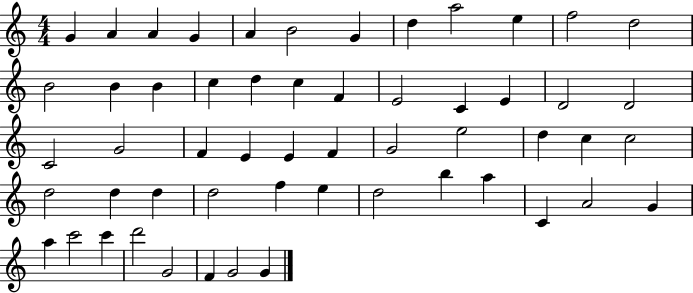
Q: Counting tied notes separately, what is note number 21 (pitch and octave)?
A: C4